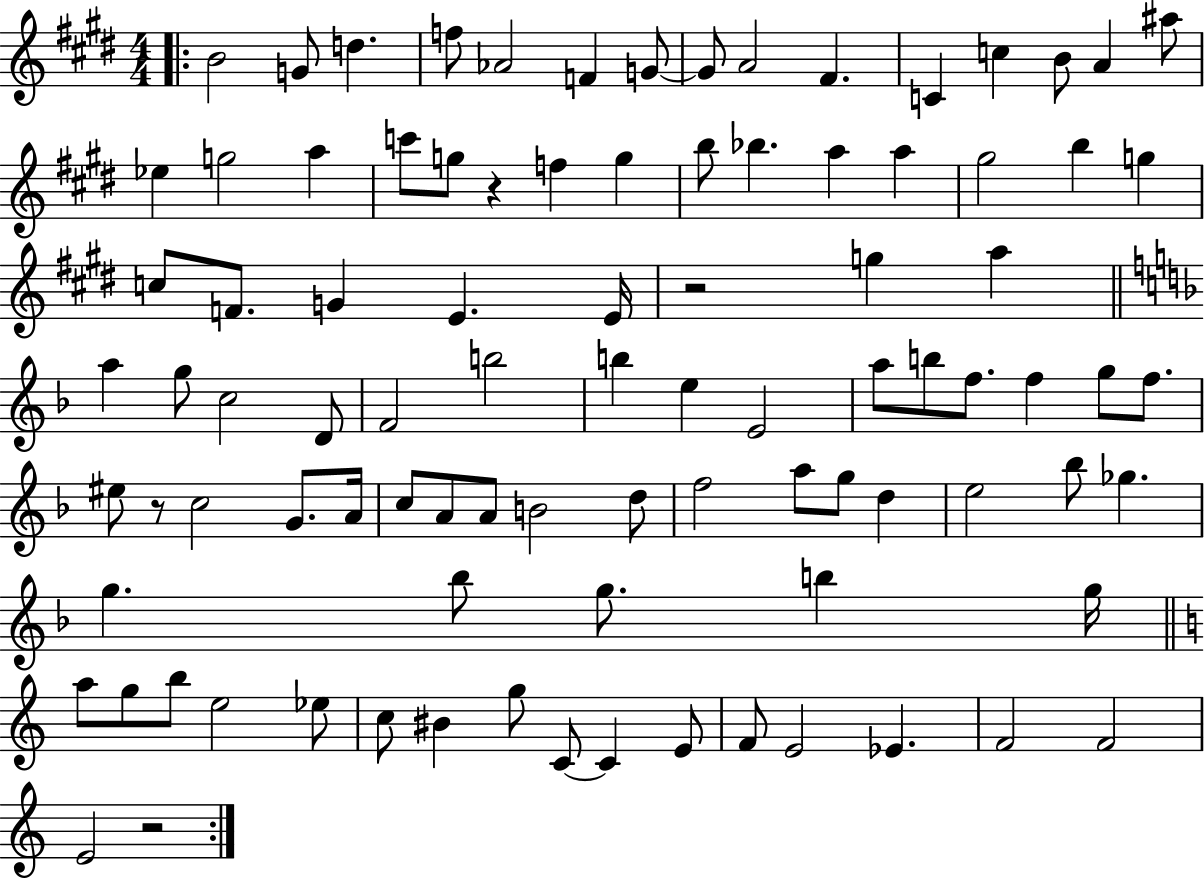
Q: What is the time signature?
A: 4/4